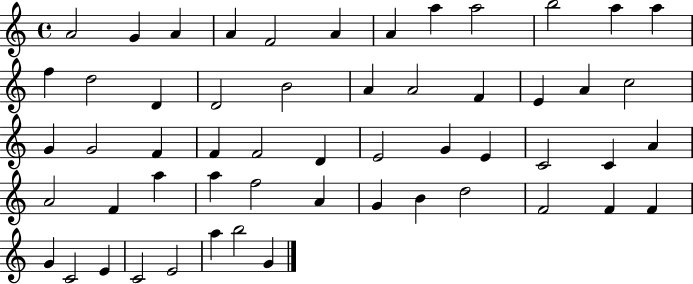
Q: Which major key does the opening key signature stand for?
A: C major